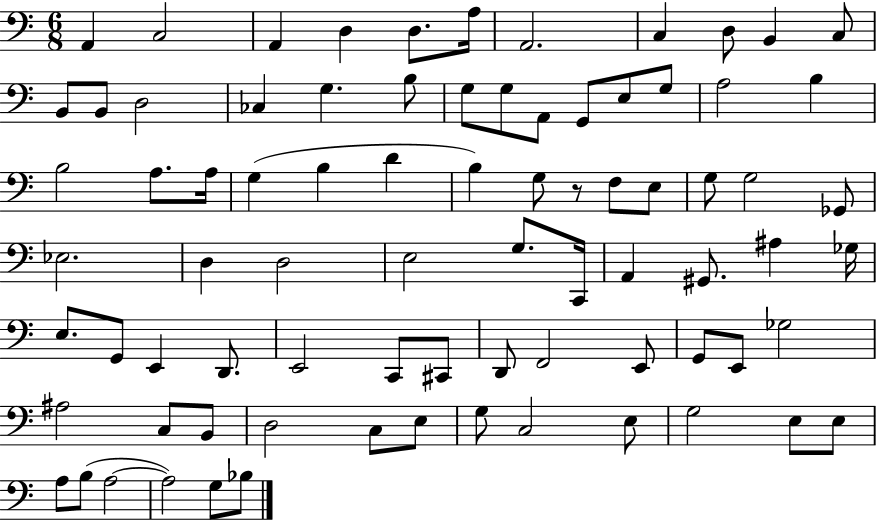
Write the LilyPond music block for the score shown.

{
  \clef bass
  \numericTimeSignature
  \time 6/8
  \key c \major
  a,4 c2 | a,4 d4 d8. a16 | a,2. | c4 d8 b,4 c8 | \break b,8 b,8 d2 | ces4 g4. b8 | g8 g8 a,8 g,8 e8 g8 | a2 b4 | \break b2 a8. a16 | g4( b4 d'4 | b4) g8 r8 f8 e8 | g8 g2 ges,8 | \break ees2. | d4 d2 | e2 g8. c,16 | a,4 gis,8. ais4 ges16 | \break e8. g,8 e,4 d,8. | e,2 c,8 cis,8 | d,8 f,2 e,8 | g,8 e,8 ges2 | \break ais2 c8 b,8 | d2 c8 e8 | g8 c2 e8 | g2 e8 e8 | \break a8 b8( a2~ | a2) g8 bes8 | \bar "|."
}